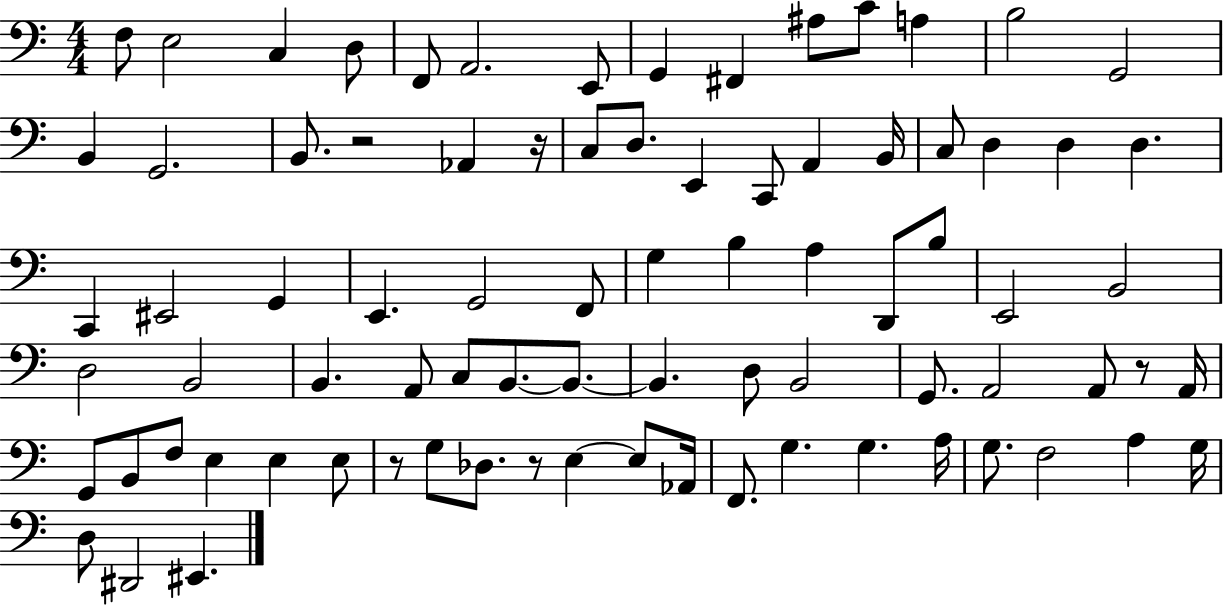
{
  \clef bass
  \numericTimeSignature
  \time 4/4
  \key c \major
  f8 e2 c4 d8 | f,8 a,2. e,8 | g,4 fis,4 ais8 c'8 a4 | b2 g,2 | \break b,4 g,2. | b,8. r2 aes,4 r16 | c8 d8. e,4 c,8 a,4 b,16 | c8 d4 d4 d4. | \break c,4 eis,2 g,4 | e,4. g,2 f,8 | g4 b4 a4 d,8 b8 | e,2 b,2 | \break d2 b,2 | b,4. a,8 c8 b,8.~ b,8.~ | b,4. d8 b,2 | g,8. a,2 a,8 r8 a,16 | \break g,8 b,8 f8 e4 e4 e8 | r8 g8 des8. r8 e4~ e8 aes,16 | f,8. g4. g4. a16 | g8. f2 a4 g16 | \break d8 dis,2 eis,4. | \bar "|."
}